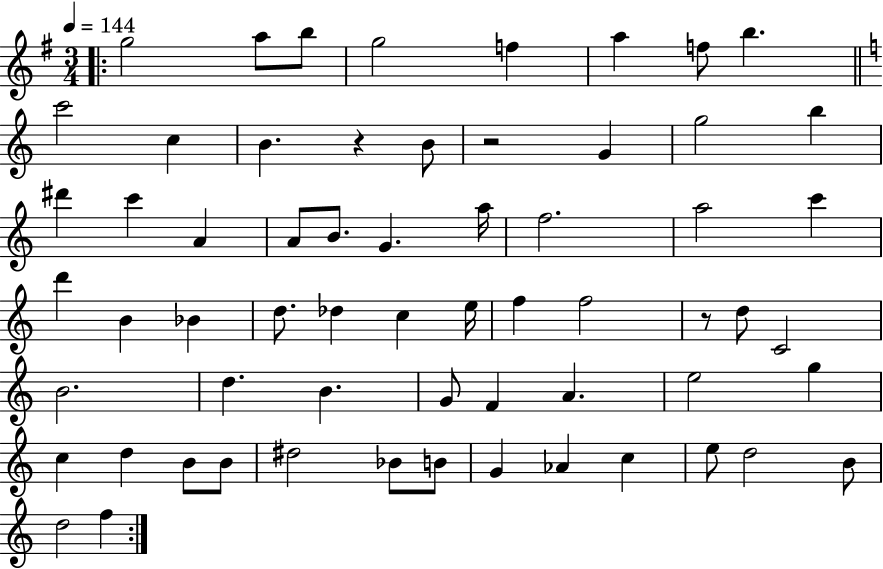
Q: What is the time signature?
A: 3/4